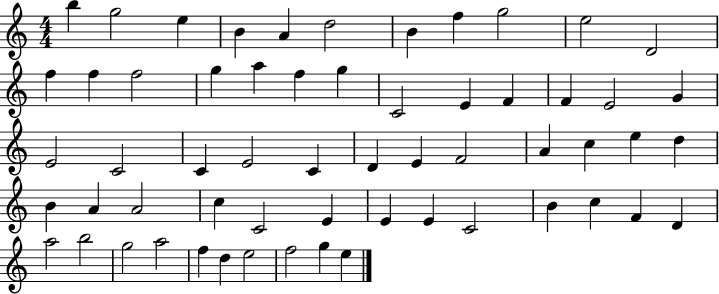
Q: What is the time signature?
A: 4/4